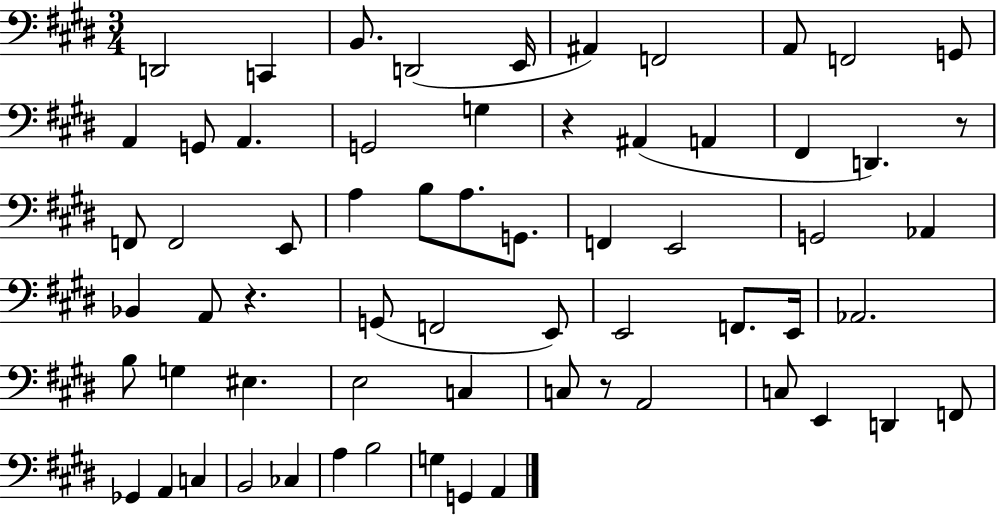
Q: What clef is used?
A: bass